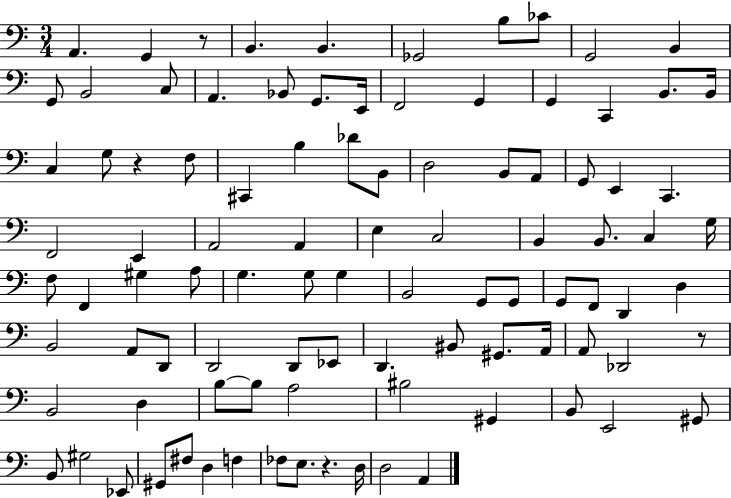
{
  \clef bass
  \numericTimeSignature
  \time 3/4
  \key c \major
  a,4. g,4 r8 | b,4. b,4. | ges,2 b8 ces'8 | g,2 b,4 | \break g,8 b,2 c8 | a,4. bes,8 g,8. e,16 | f,2 g,4 | g,4 c,4 b,8. b,16 | \break c4 g8 r4 f8 | cis,4 b4 des'8 b,8 | d2 b,8 a,8 | g,8 e,4 c,4. | \break f,2 e,4 | a,2 a,4 | e4 c2 | b,4 b,8. c4 g16 | \break f8 f,4 gis4 a8 | g4. g8 g4 | b,2 g,8 g,8 | g,8 f,8 d,4 d4 | \break b,2 a,8 d,8 | d,2 d,8 ees,8 | d,4. bis,8 gis,8. a,16 | a,8 des,2 r8 | \break b,2 d4 | b8~ b8 a2 | bis2 gis,4 | b,8 e,2 gis,8 | \break b,8 gis2 ees,8 | gis,8 fis8 d4 f4 | fes8 e8. r4. d16 | d2 a,4 | \break \bar "|."
}